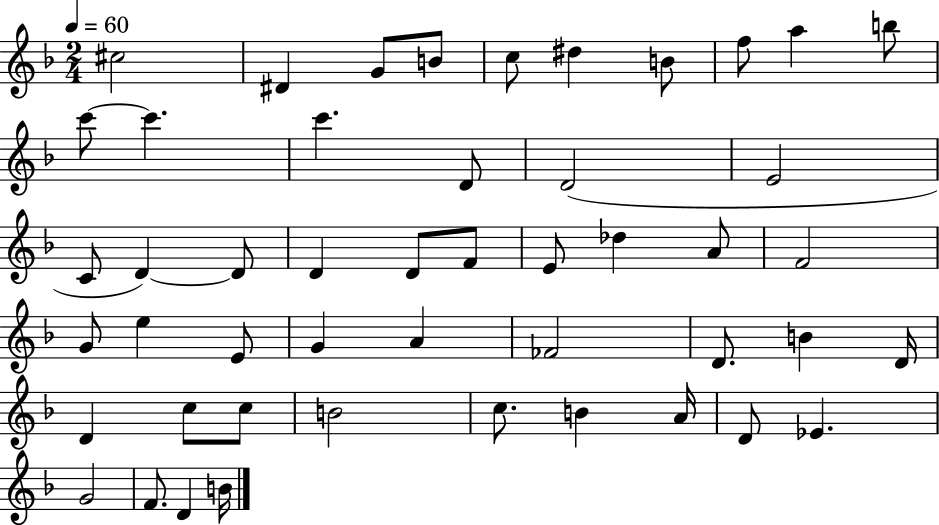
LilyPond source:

{
  \clef treble
  \numericTimeSignature
  \time 2/4
  \key f \major
  \tempo 4 = 60
  cis''2 | dis'4 g'8 b'8 | c''8 dis''4 b'8 | f''8 a''4 b''8 | \break c'''8~ c'''4. | c'''4. d'8 | d'2( | e'2 | \break c'8 d'4~) d'8 | d'4 d'8 f'8 | e'8 des''4 a'8 | f'2 | \break g'8 e''4 e'8 | g'4 a'4 | fes'2 | d'8. b'4 d'16 | \break d'4 c''8 c''8 | b'2 | c''8. b'4 a'16 | d'8 ees'4. | \break g'2 | f'8. d'4 b'16 | \bar "|."
}